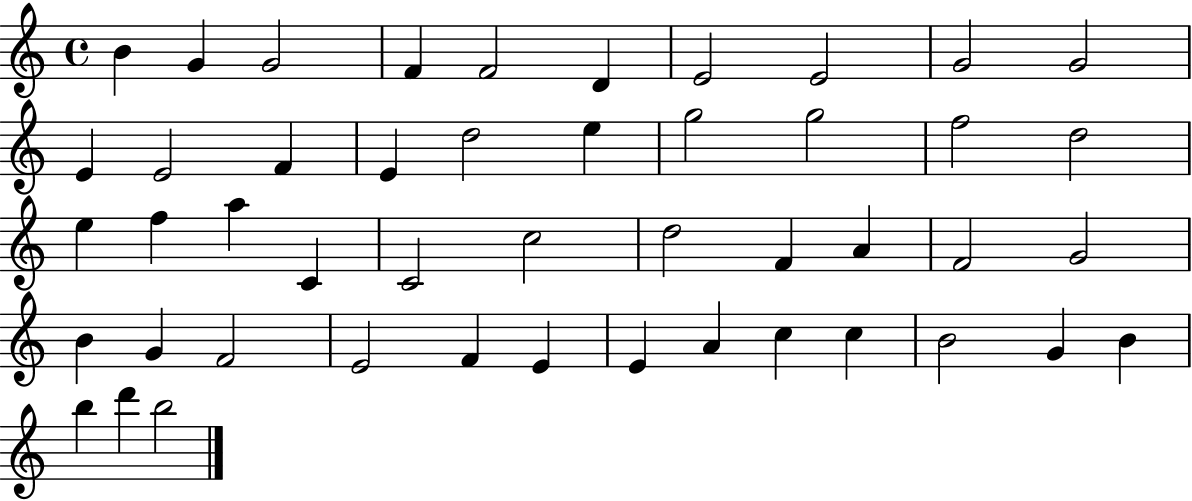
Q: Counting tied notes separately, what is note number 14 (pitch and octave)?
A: E4